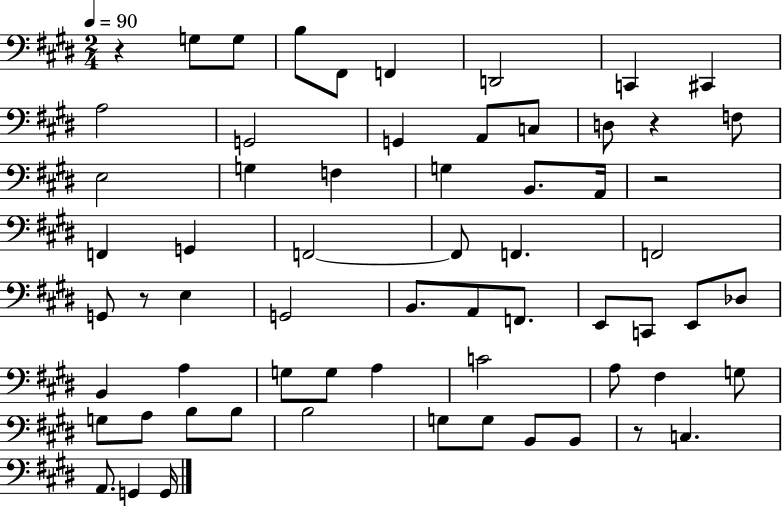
R/q G3/e G3/e B3/e F#2/e F2/q D2/h C2/q C#2/q A3/h G2/h G2/q A2/e C3/e D3/e R/q F3/e E3/h G3/q F3/q G3/q B2/e. A2/s R/h F2/q G2/q F2/h F2/e F2/q. F2/h G2/e R/e E3/q G2/h B2/e. A2/e F2/e. E2/e C2/e E2/e Db3/e B2/q A3/q G3/e G3/e A3/q C4/h A3/e F#3/q G3/e G3/e A3/e B3/e B3/e B3/h G3/e G3/e B2/e B2/e R/e C3/q. A2/e. G2/q G2/s